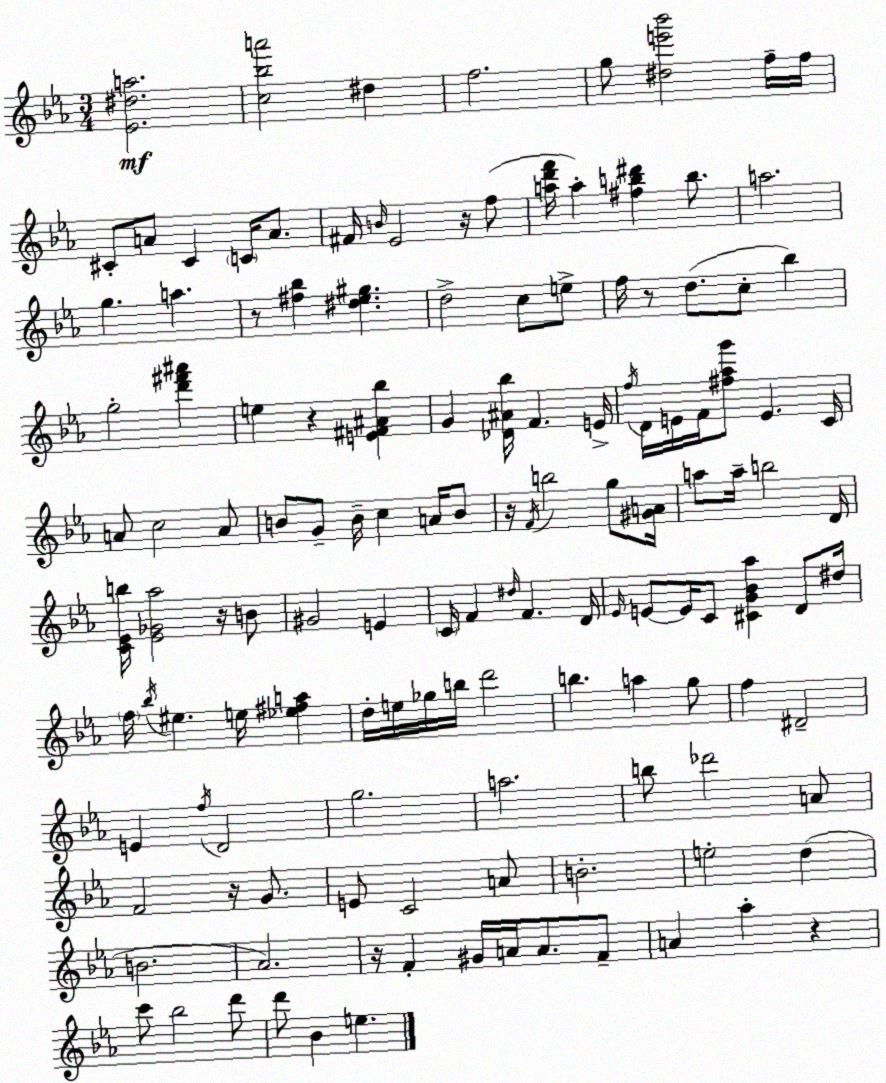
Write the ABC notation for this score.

X:1
T:
M:3/4
L:1/8
K:Eb
!mf![E^d=a]6 | [cb=a']4 ^d2 | f6 | g [^d=e'b']4 !tenuto!f/2 f/2 |
.^C =A ^C2 =C/2 =A3/2 | ^F/2 {=B/2} E4 z/2 (=f | [=ad'f']/2 .=a2) [^f=b^d']2 =b3/2 | =a6 |
g3 =a3 | z [^fb]2 [^de^g]3 | !accent!d4 c !accent!=e | f/2 z (d3/2 .c b2) |
.g4 [d'^f'^a']2 | =e2 z2 [=E^F^Ab]2 | G2 [_D^Ab]/2 F3 !accent!=E/2 | {/f/2} D/2 =E/2 F/2 [^fag'] =E3 C/2 |
=A c4 =A | =B !tenuto!G !tenuto!=B/2 c2 =A/2 =B | z/2 {/F/2} =b4 g [^G=A]/2 | =a !tenuto!=a/2 =b4 D/2 |
[CE=b]/2 [E_Ga]4 z/2 =B | ^G4 =E2 | C/2 F2 {^d/2} F3 =D/2 | {E/2} =E- =E/2 C [^CGBa]2 D ^d/2 |
f/2 {/b/2} ^e3 =e/2 [_e^f=a]2 | .d/2 =e/2 _g/2 =b/2 d'4 | =b3 =a2 g | f2 !tenuto!^D4 |
=E2 {/f/2} D4 | g6 | =a6 | =b _d'4 =A |
F4 z/2 G3/2 | =E C4 =A | .=B6 | .=e4 (d2 |
=B6 | A6) | z/2 .F2 ^G/2 =A/2 =A3/2 !tenuto!F | =A2 ._a2 z2 |
c' b4 d' | d' B2 =e3 |]